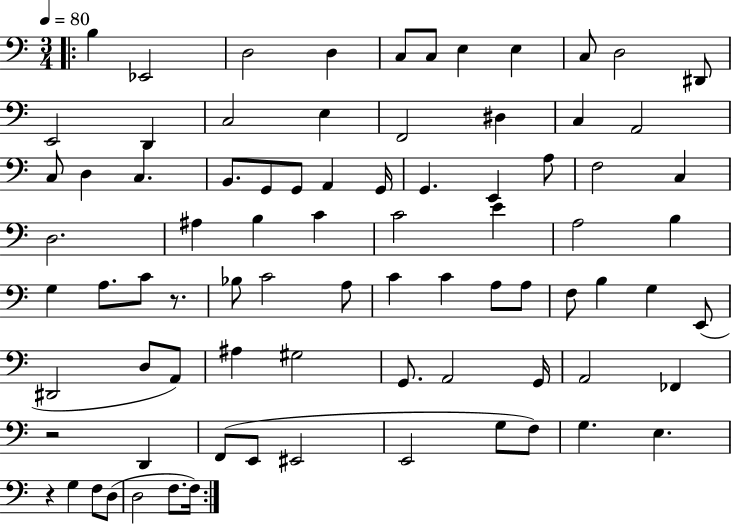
B3/q Eb2/h D3/h D3/q C3/e C3/e E3/q E3/q C3/e D3/h D#2/e E2/h D2/q C3/h E3/q F2/h D#3/q C3/q A2/h C3/e D3/q C3/q. B2/e. G2/e G2/e A2/q G2/s G2/q. E2/q A3/e F3/h C3/q D3/h. A#3/q B3/q C4/q C4/h E4/q A3/h B3/q G3/q A3/e. C4/e R/e. Bb3/e C4/h A3/e C4/q C4/q A3/e A3/e F3/e B3/q G3/q E2/e D#2/h D3/e A2/e A#3/q G#3/h G2/e. A2/h G2/s A2/h Fb2/q R/h D2/q F2/e E2/e E#2/h E2/h G3/e F3/e G3/q. E3/q. R/q G3/q F3/e D3/e D3/h F3/e. F3/s